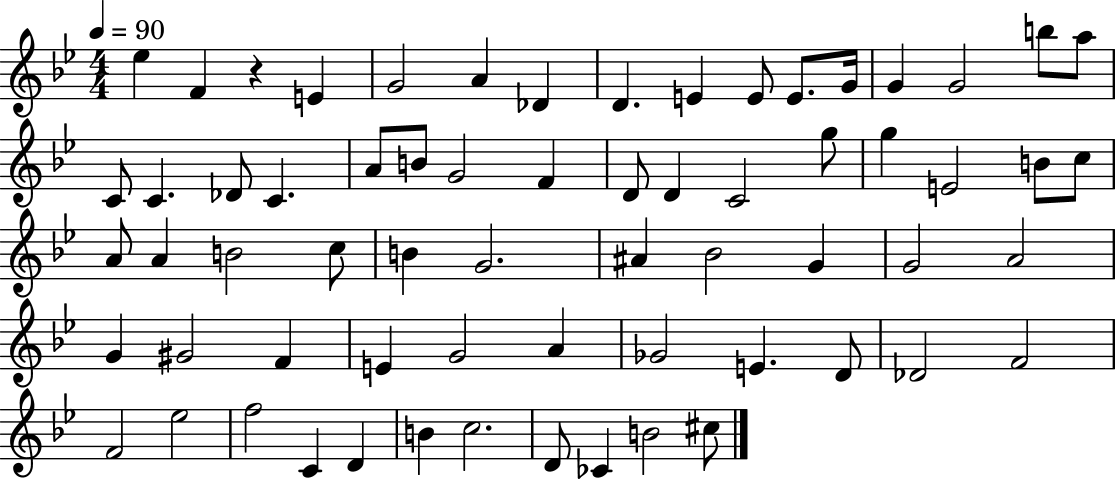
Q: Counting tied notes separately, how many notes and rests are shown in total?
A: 65